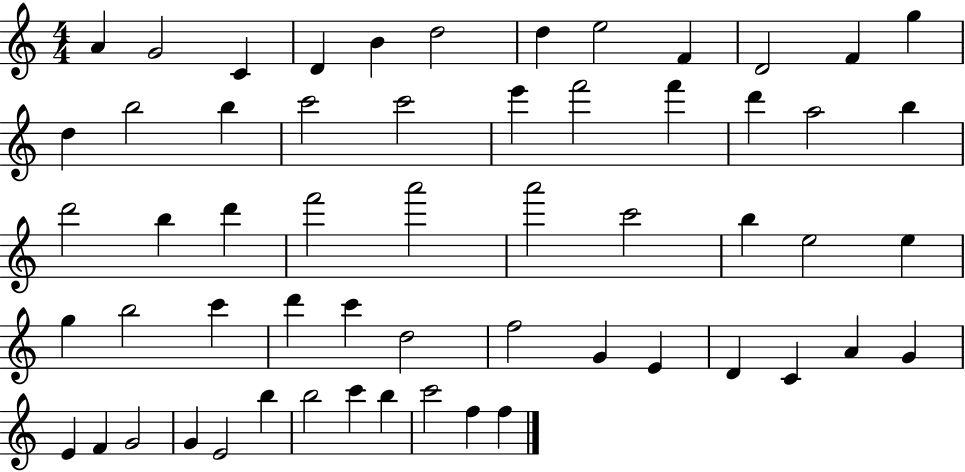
X:1
T:
M:4/4
L:1/8
K:C
A2 G4 C2 | D2 B2 d4 | d2 e4 F2 | D4 F2 g2 |
d2 b4 b2 | c'4 c'4 | e'2 f'4 f'2 | d'2 a4 b2 |
d'4 b2 d'2 | f'4 a'4 | a'4 c'4 | b2 e4 e2 |
g2 b4 c'2 | d'2 c'2 d4 | f4 G2 E2 | D2 C2 A2 G2 |
E2 F2 G4 | G2 E4 b2 | b4 c'2 b2 | c'4 f2 f2 |]